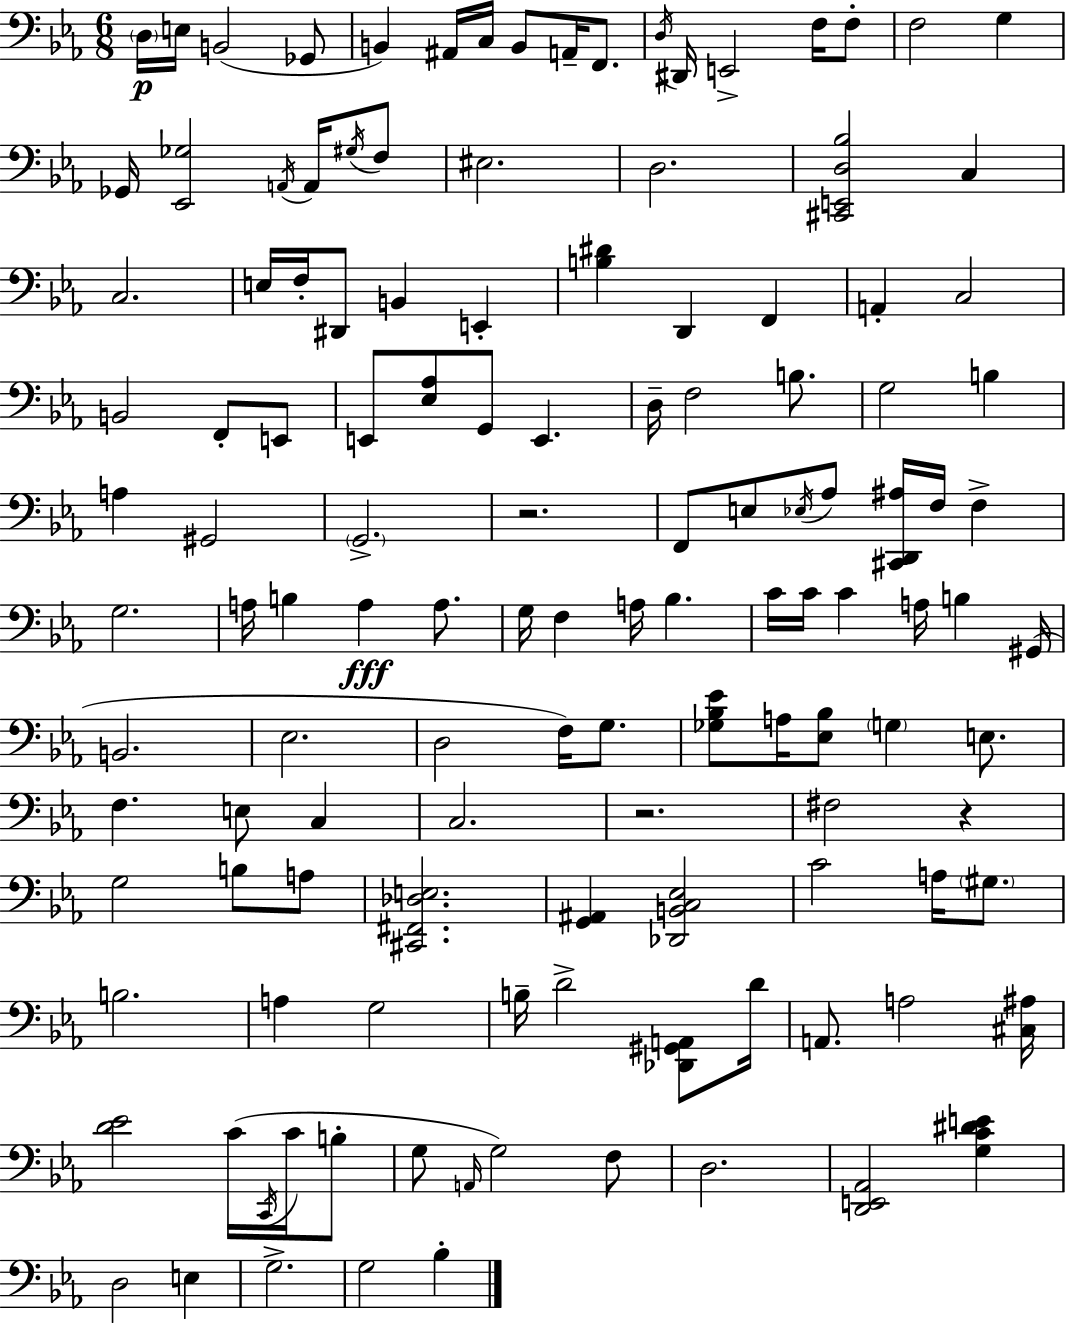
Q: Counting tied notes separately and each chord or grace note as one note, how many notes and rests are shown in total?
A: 129